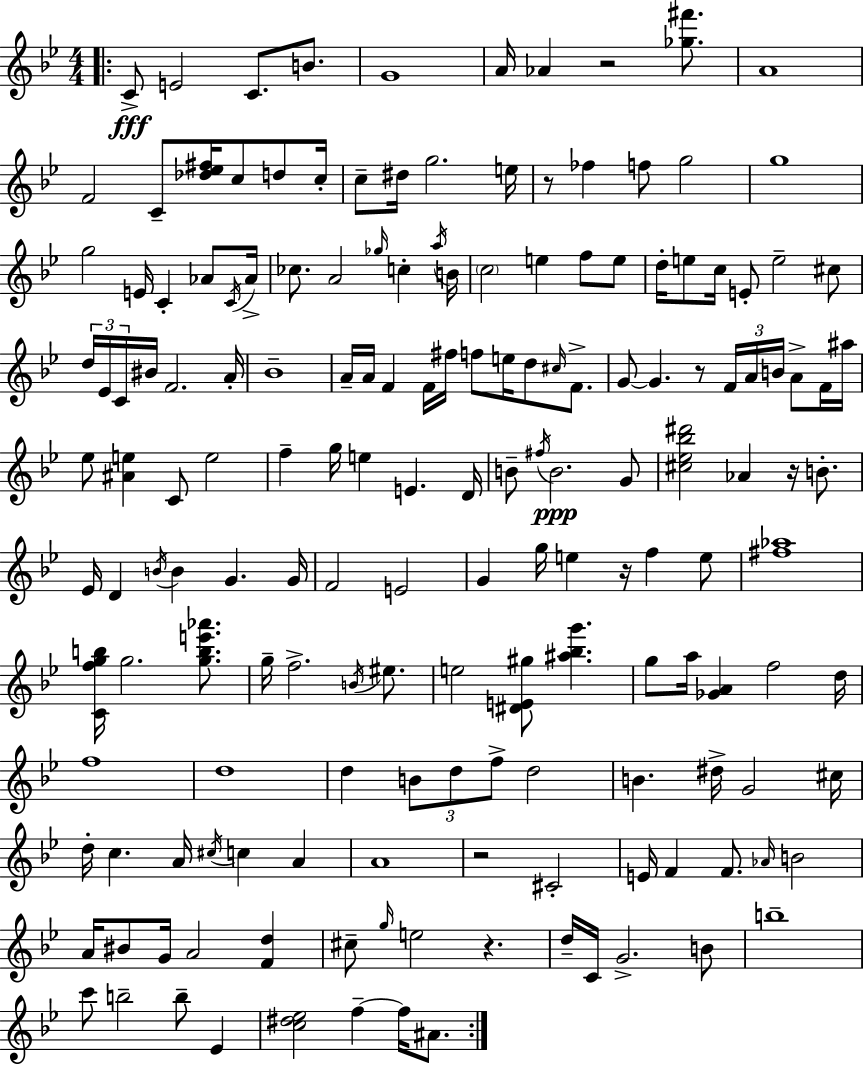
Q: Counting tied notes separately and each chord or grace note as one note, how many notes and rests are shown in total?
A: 167